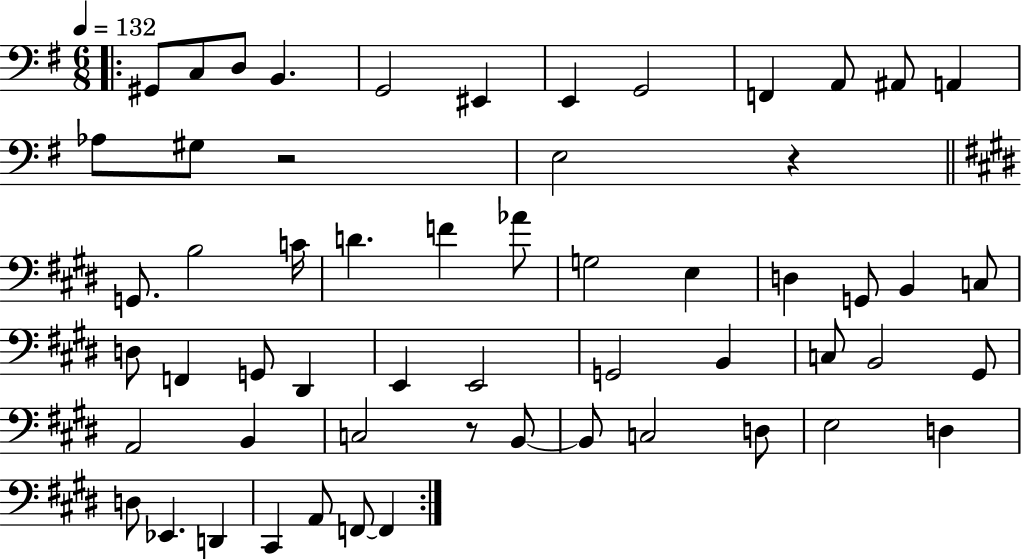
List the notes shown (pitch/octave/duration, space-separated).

G#2/e C3/e D3/e B2/q. G2/h E#2/q E2/q G2/h F2/q A2/e A#2/e A2/q Ab3/e G#3/e R/h E3/h R/q G2/e. B3/h C4/s D4/q. F4/q Ab4/e G3/h E3/q D3/q G2/e B2/q C3/e D3/e F2/q G2/e D#2/q E2/q E2/h G2/h B2/q C3/e B2/h G#2/e A2/h B2/q C3/h R/e B2/e B2/e C3/h D3/e E3/h D3/q D3/e Eb2/q. D2/q C#2/q A2/e F2/e F2/q